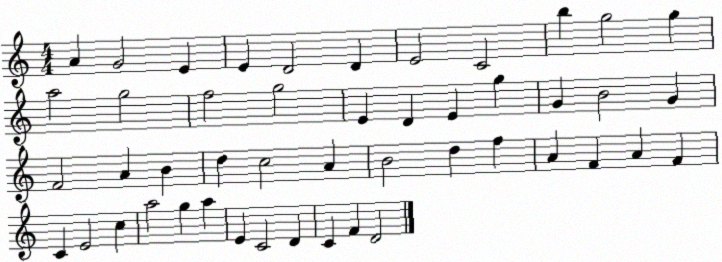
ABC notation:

X:1
T:
M:4/4
L:1/8
K:C
A2 G4 E2 | E2 D4 D2 | E4 C4 | b2 g4 g2 |
a4 g4 | f4 g4 | E2 D2 E2 g2 | G2 B4 G2 |
F4 A2 B2 | d2 c4 A2 | B4 d2 f2 | A2 F2 A2 F2 |
C2 E4 c2 | a4 g2 a2 | E2 C4 D2 | C2 F2 D4 |]